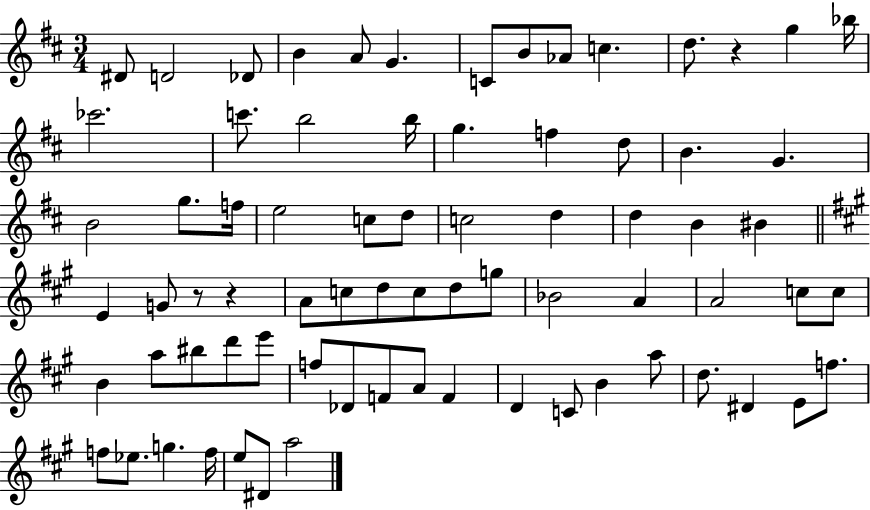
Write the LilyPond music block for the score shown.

{
  \clef treble
  \numericTimeSignature
  \time 3/4
  \key d \major
  dis'8 d'2 des'8 | b'4 a'8 g'4. | c'8 b'8 aes'8 c''4. | d''8. r4 g''4 bes''16 | \break ces'''2. | c'''8. b''2 b''16 | g''4. f''4 d''8 | b'4. g'4. | \break b'2 g''8. f''16 | e''2 c''8 d''8 | c''2 d''4 | d''4 b'4 bis'4 | \break \bar "||" \break \key a \major e'4 g'8 r8 r4 | a'8 c''8 d''8 c''8 d''8 g''8 | bes'2 a'4 | a'2 c''8 c''8 | \break b'4 a''8 bis''8 d'''8 e'''8 | f''8 des'8 f'8 a'8 f'4 | d'4 c'8 b'4 a''8 | d''8. dis'4 e'8 f''8. | \break f''8 ees''8. g''4. f''16 | e''8 dis'8 a''2 | \bar "|."
}